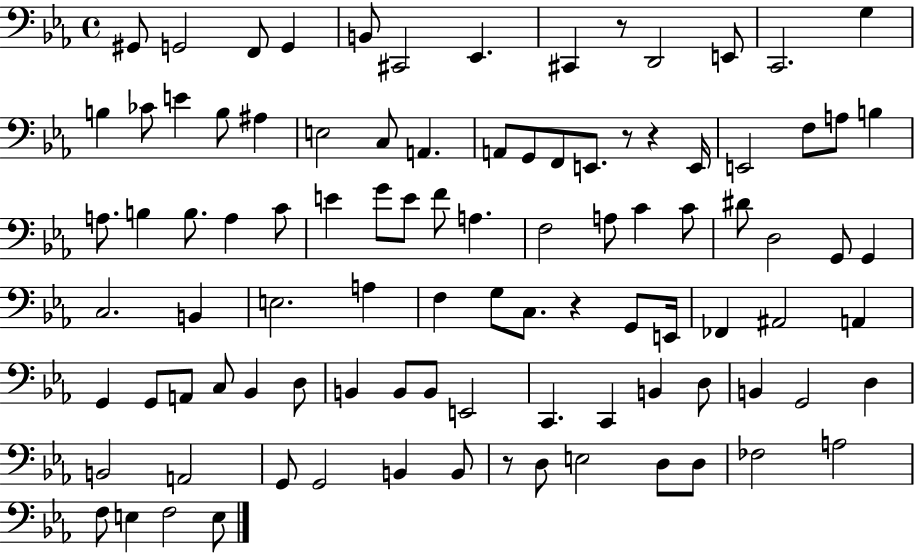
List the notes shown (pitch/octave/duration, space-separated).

G#2/e G2/h F2/e G2/q B2/e C#2/h Eb2/q. C#2/q R/e D2/h E2/e C2/h. G3/q B3/q Cb4/e E4/q B3/e A#3/q E3/h C3/e A2/q. A2/e G2/e F2/e E2/e. R/e R/q E2/s E2/h F3/e A3/e B3/q A3/e. B3/q B3/e. A3/q C4/e E4/q G4/e E4/e F4/e A3/q. F3/h A3/e C4/q C4/e D#4/e D3/h G2/e G2/q C3/h. B2/q E3/h. A3/q F3/q G3/e C3/e. R/q G2/e E2/s Fb2/q A#2/h A2/q G2/q G2/e A2/e C3/e Bb2/q D3/e B2/q B2/e B2/e E2/h C2/q. C2/q B2/q D3/e B2/q G2/h D3/q B2/h A2/h G2/e G2/h B2/q B2/e R/e D3/e E3/h D3/e D3/e Fb3/h A3/h F3/e E3/q F3/h E3/e